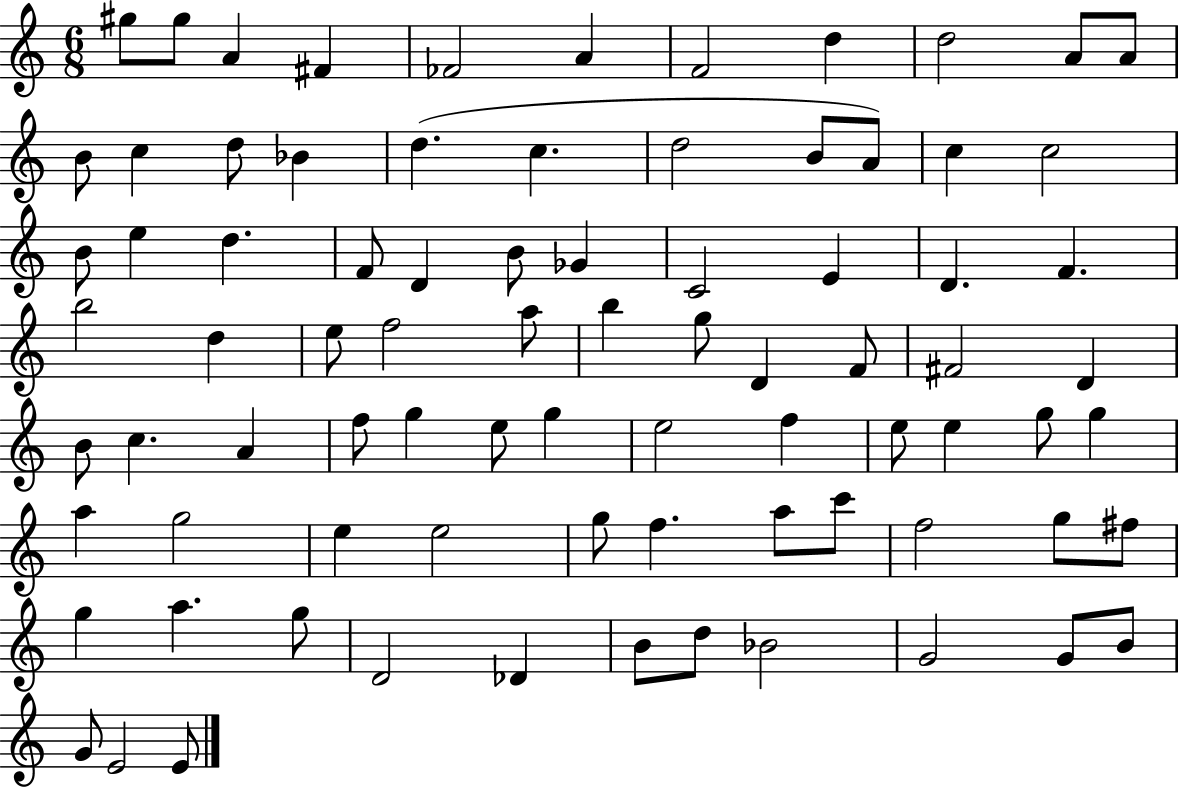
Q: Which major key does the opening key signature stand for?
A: C major